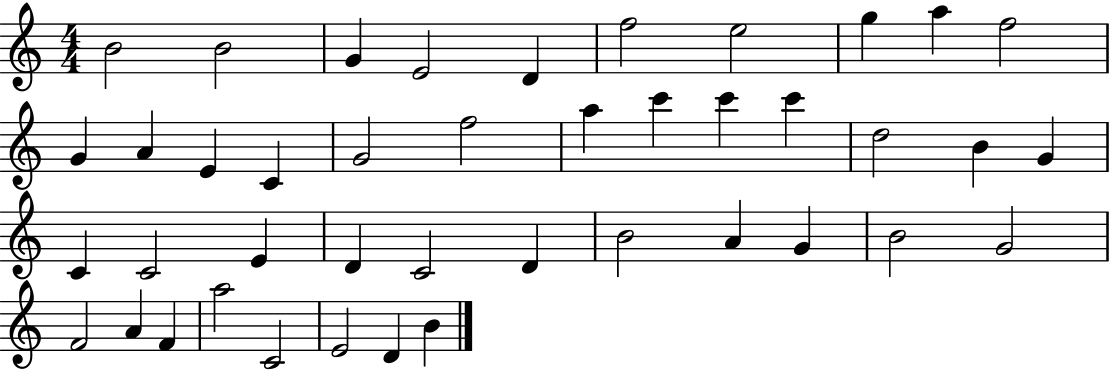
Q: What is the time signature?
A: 4/4